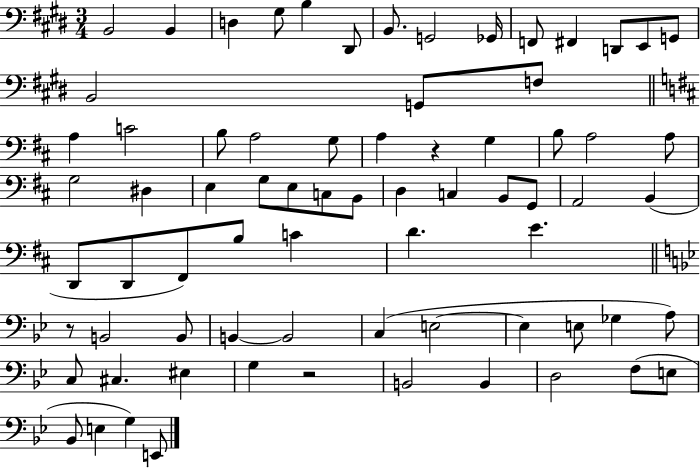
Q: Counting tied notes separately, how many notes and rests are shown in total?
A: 73